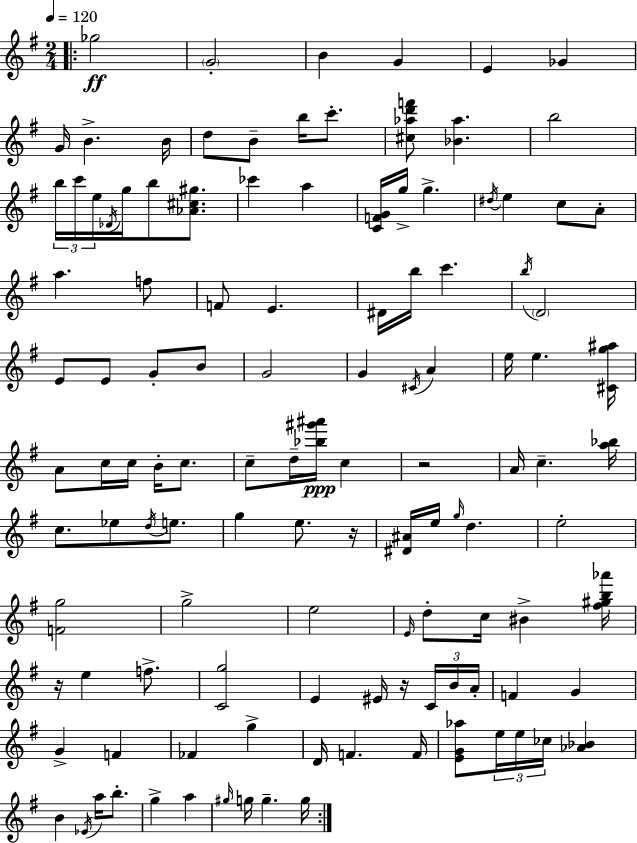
X:1
T:
M:2/4
L:1/8
Q:1/4=120
K:G
|: !ff!_g4 | .G4 | B2 G2 | E2 _G2 |
G/2 !accent!B3 B/2 | d !tenuto!B b/2 .c'3/2 | [^c_ad'=f'] [_B_a]3 | b4 |
(3b/2 c'/2 e/2 {/_D/2} g/2 b [_A^c^g]3/2 | _c'2 a2 | [C=FG]/2 !accent!g/2 !accent!g3 | {/^d/2} e2 c .A |
a3 =f | =F E3 | ^D/2 b/2 c'3 | {/b/2} D4 |
E E .G B | G4 | G2 {/^C/2} A2 | e/2 e3 [^Cg^a]/2 |
A c/2 c/2 .B/2 c3/2 | !tenuto!c !tenuto!d/2 !ppp![_b^g'^a']/2 c2 | z4 | A/2 !tenuto!c3 [a_b]/2 |
c3/2 _e {/d/2} =e3/2 | g2 e3/2 z/2 | [^D^A]/2 e/2 {g/2} =d3 | .e4 |
[=Fg]4 | !accent!g4 | e4 | {E/2} .d c/2 !accent!^B2 [f^g=b_a']/2 |
z/2 e2 !accent!=f3/2 | [Cg]4 | E2 ^E/2 z/2 (3C/2 B/2 .A/2 | =F2 G2 |
!accent!G2 =F2 | _F2 !accent!g2 | D/2 =F3 =F/2 | [EG_a] (3e/2 e/2 _c/2 [_A_B]2 |
B2 {/_E/2} a/2 .b3/2 | !accent!g2 a2 | {^g/2} =g/2 !tenuto!=g3 =g/2 :|